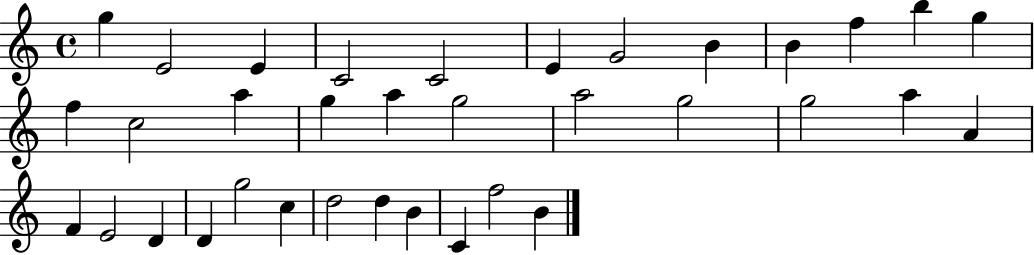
X:1
T:
M:C
L:1/8
K:C
g2 E4 E2 | C4 C4 | E2 G4 B2 | B2 f2 b2 g2 |
f2 c4 a2 | g2 a2 g4 | a4 g4 | g4 a2 A2 |
F2 E4 D2 | D2 g4 c2 | d4 d2 B2 | C2 f4 B2 |]